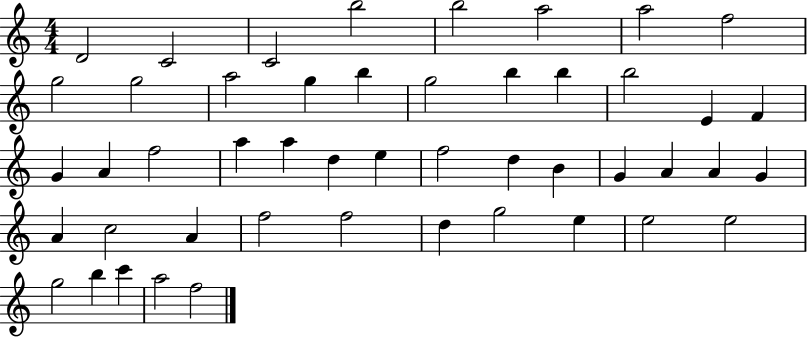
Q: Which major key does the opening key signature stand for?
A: C major